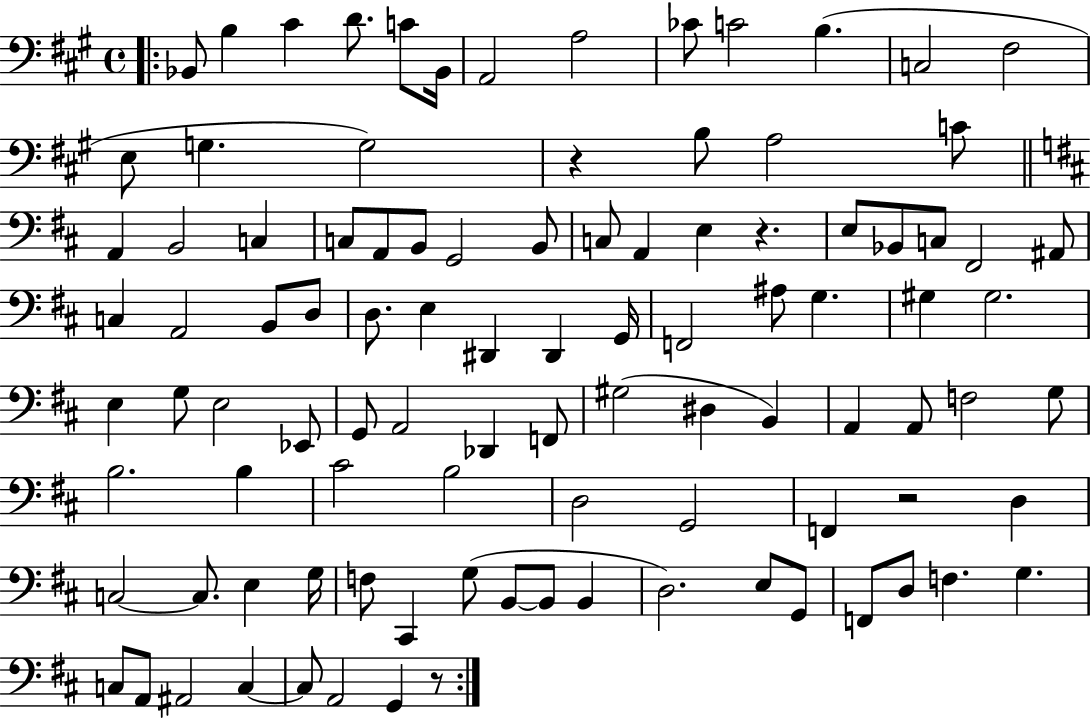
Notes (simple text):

Bb2/e B3/q C#4/q D4/e. C4/e Bb2/s A2/h A3/h Cb4/e C4/h B3/q. C3/h F#3/h E3/e G3/q. G3/h R/q B3/e A3/h C4/e A2/q B2/h C3/q C3/e A2/e B2/e G2/h B2/e C3/e A2/q E3/q R/q. E3/e Bb2/e C3/e F#2/h A#2/e C3/q A2/h B2/e D3/e D3/e. E3/q D#2/q D#2/q G2/s F2/h A#3/e G3/q. G#3/q G#3/h. E3/q G3/e E3/h Eb2/e G2/e A2/h Db2/q F2/e G#3/h D#3/q B2/q A2/q A2/e F3/h G3/e B3/h. B3/q C#4/h B3/h D3/h G2/h F2/q R/h D3/q C3/h C3/e. E3/q G3/s F3/e C#2/q G3/e B2/e B2/e B2/q D3/h. E3/e G2/e F2/e D3/e F3/q. G3/q. C3/e A2/e A#2/h C3/q C3/e A2/h G2/q R/e